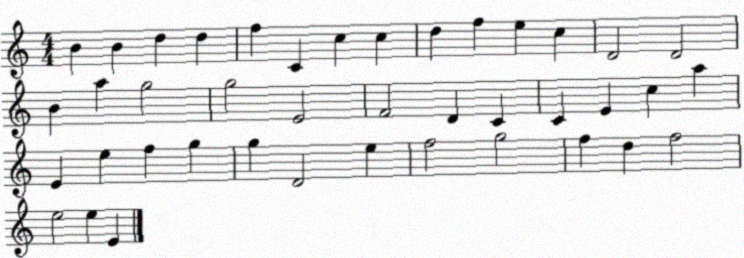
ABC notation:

X:1
T:
M:4/4
L:1/8
K:C
B2 B2 d2 d2 | f2 C2 c2 c2 | d2 f2 e2 c2 | D4 D4 |
B2 a2 g4 | g4 E4 | F4 D2 C2 | C2 E2 c2 a2 |
E2 e2 f2 g2 | g2 D4 e2 | f4 g4 | f2 d2 f4 |
e4 e2 E2 |]